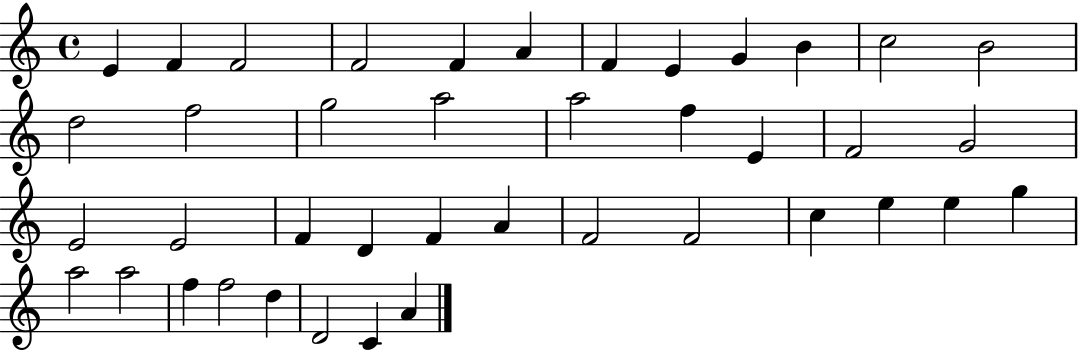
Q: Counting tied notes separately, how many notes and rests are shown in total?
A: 41